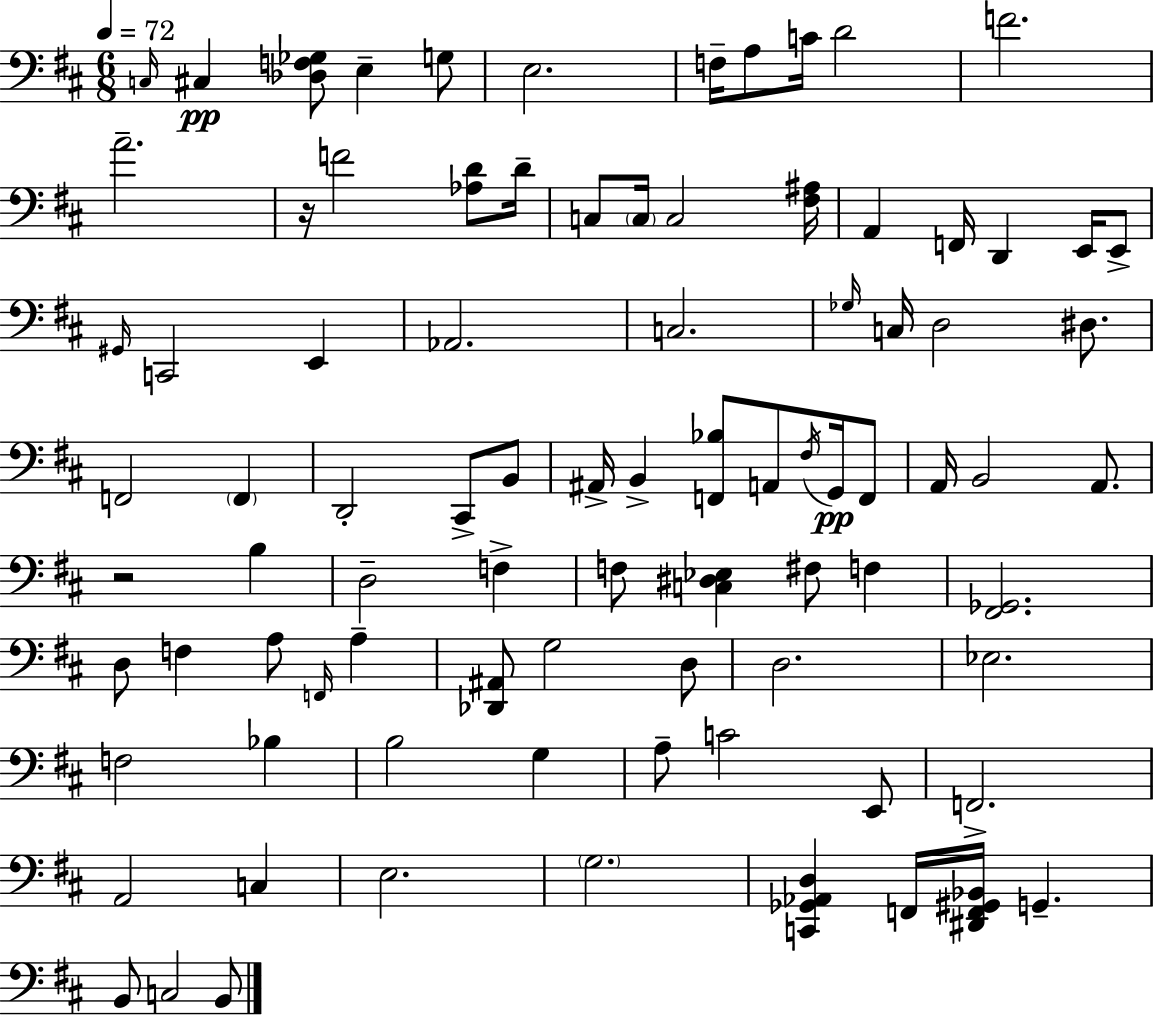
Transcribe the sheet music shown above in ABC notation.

X:1
T:
M:6/8
L:1/8
Q:1/4=72
K:D clef=bass
{=C,/2} !pp!^C,2 [_D,=F,_G,] !tenuto!E,2 =G, | E,6 | !tenuto!=F,/2 A, =C/2 D4 | =F6 |
!tenuto!A6 | z/2 =F4 [_A,D] !tenuto!D/2 | =C, =C,/2 =C,4 [F,^A,]/2 | A,,2 =F,,/2 D,,2 E,,/2 !accent!E,, |
{^G,,/2} =C,,4 E,,2 | _A,,6 | =C,6 | {_G,/2} =C,/2 D,4 ^D,3/2 |
=F,,4 =F,,2 | .D,,4 !accent!C,, B,, | !accent!^A,,/2 !accent!B,,2 [=F,,_B,] =A,, {/^F,/2} !pp!G,,/2 =F,, | A,,/2 B,,4 A,,3/2 |
z4 B,2 | !tenuto!D,4 !accent!=F,2 | =F, [=C,^D,_E,]2 ^F, =F,2 | [F,,_G,,]6 |
D, =F,2 A, {=F,,/2} !tenuto!A,2 | [_D,,^A,,] G,4 =D, | D,6 | _E,6 |
=F,4 _B,2 | B,4 G,2 | !tenuto!A, =C4 E,, | !accent!=F,,6 |
A,,4 =C,2 | E,6 | G,6 | [=C,,_G,,_A,,D,]2 =F,,/2 [^D,,=F,,^G,,_B,,]/2 !tenuto!=G,,3 |
B,, =C,4 B,, |]